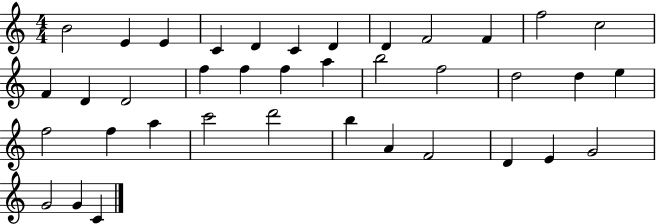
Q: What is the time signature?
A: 4/4